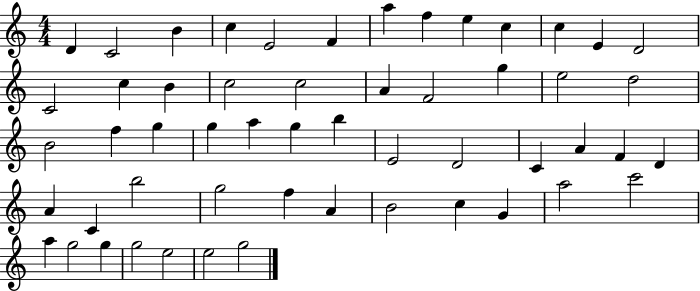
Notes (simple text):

D4/q C4/h B4/q C5/q E4/h F4/q A5/q F5/q E5/q C5/q C5/q E4/q D4/h C4/h C5/q B4/q C5/h C5/h A4/q F4/h G5/q E5/h D5/h B4/h F5/q G5/q G5/q A5/q G5/q B5/q E4/h D4/h C4/q A4/q F4/q D4/q A4/q C4/q B5/h G5/h F5/q A4/q B4/h C5/q G4/q A5/h C6/h A5/q G5/h G5/q G5/h E5/h E5/h G5/h